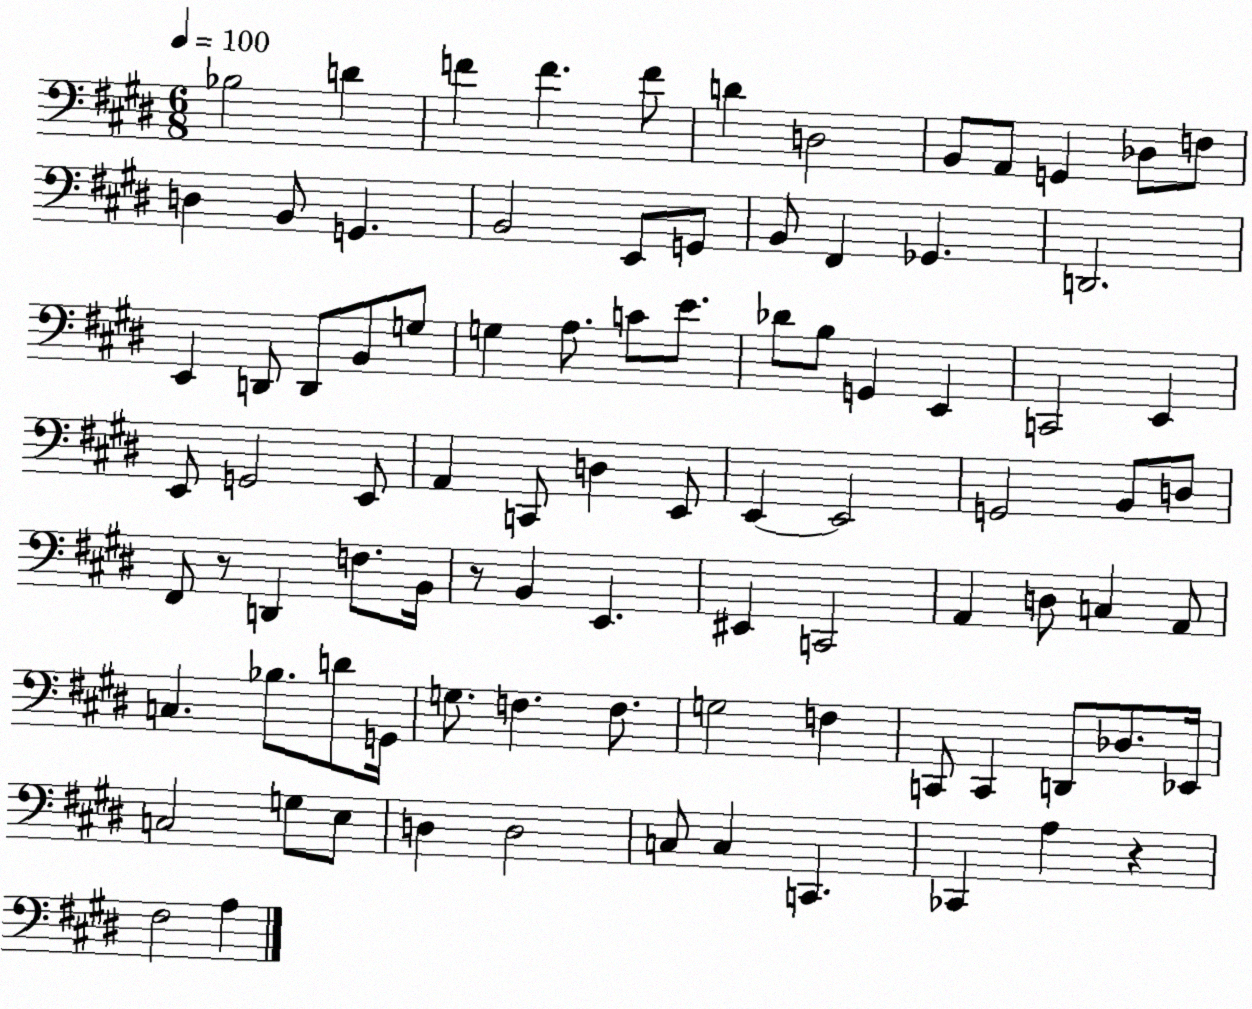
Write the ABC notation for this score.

X:1
T:
M:6/8
L:1/8
Q:1/4=100
K:E clef=bass
_B,4 =D2 | =F2 =F3 =F | =D2 =D,4 | B,, A,, =G,,2 _D, =F, |
=D,2 B,, =G,,3 | B,,4 E,, =G,, | B,, F,,2 _G,,3 | =D,,6 |
E,,2 =D,, =D,, B,, =G, | =G,2 A,3/2 =C E3/2 | _D B, =G,,2 E,,2 | =C,,4 E,,2 |
E,, =G,,4 E,, | A,,2 =C,, =D,2 E,, | E,,2- E,,4 | =G,,4 B,, =D, |
F,, z =D,,2 =F,3/2 B,,/2 | z B,,2 E,,3 | ^E,,2 =C,,4 | A,,2 =D, =C,2 A,, |
=C,3 _B,3/2 =D =G,,/2 | =G,3/2 =F,3 =F,3/2 | =G,4 =F,2 | =C,, =C,,2 =D,, _D,3/2 _E,,/2 |
=C,4 =G, E, | =D,2 =D,4 | =C, =C,2 =C,,3 | _C,,2 A,2 z2 |
F,4 A,2 |]